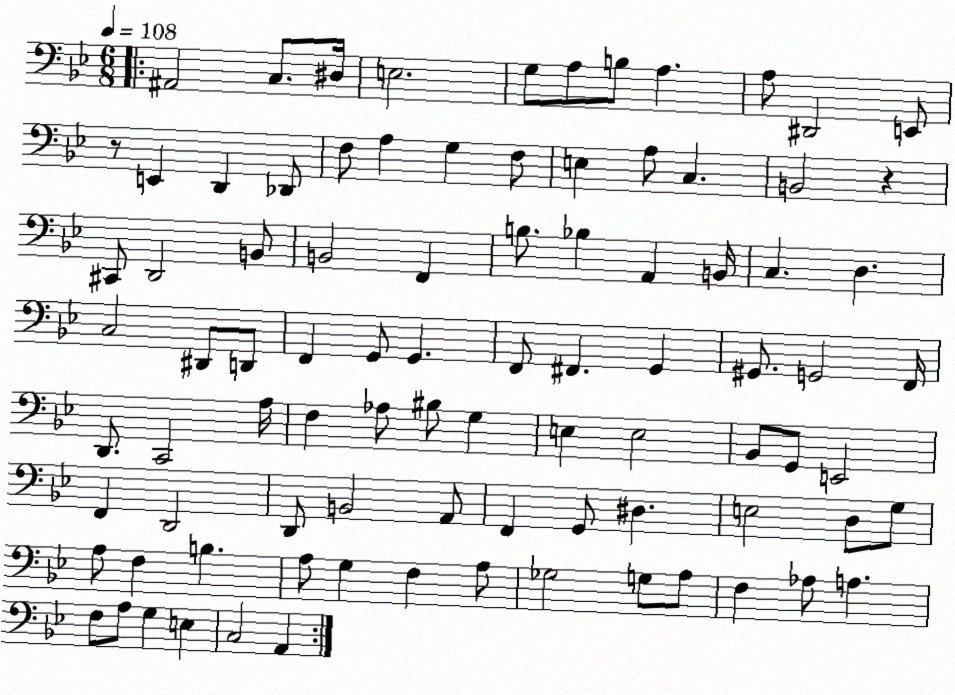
X:1
T:
M:6/8
L:1/8
Q:1/4=108
K:Bb clef=bass
|: ^A,,4 C,3/2 ^D,/2 | =E,6 | G, A, =B, A,3 | A, ^D,,4 =E,, |
z =E,,2 D,,2 _D,, | F, A,2 G,2 F, | =E,2 A, C,3 | =B,,4 z2 |
^C,, D,,4 =B,, | =B,,4 F,,2 | =B,3/2 _B,2 A,,2 =B,,/2 | C,3 D,3 |
C,4 ^D,, =D,, | F,,2 G,, G,,3 | F,, ^F,,3 G,,2 | ^G,,3/2 =G,,4 F,,/2 |
D,,3/2 C,,4 A,/2 | F,2 _A, ^B, G,2 | =E,2 =E,4 | B,, G,, =E,,4 |
F,,2 D,,4 | D,, =B,,4 A,, | F,,2 G,, ^D,3 | =E,4 D, G, |
A, F,2 =B,3 | A, G,2 F,2 A, | _G,4 =G, A, | F,2 _A, =A,3 |
F, A, G,2 =E,2 | C,4 A,,2 :|